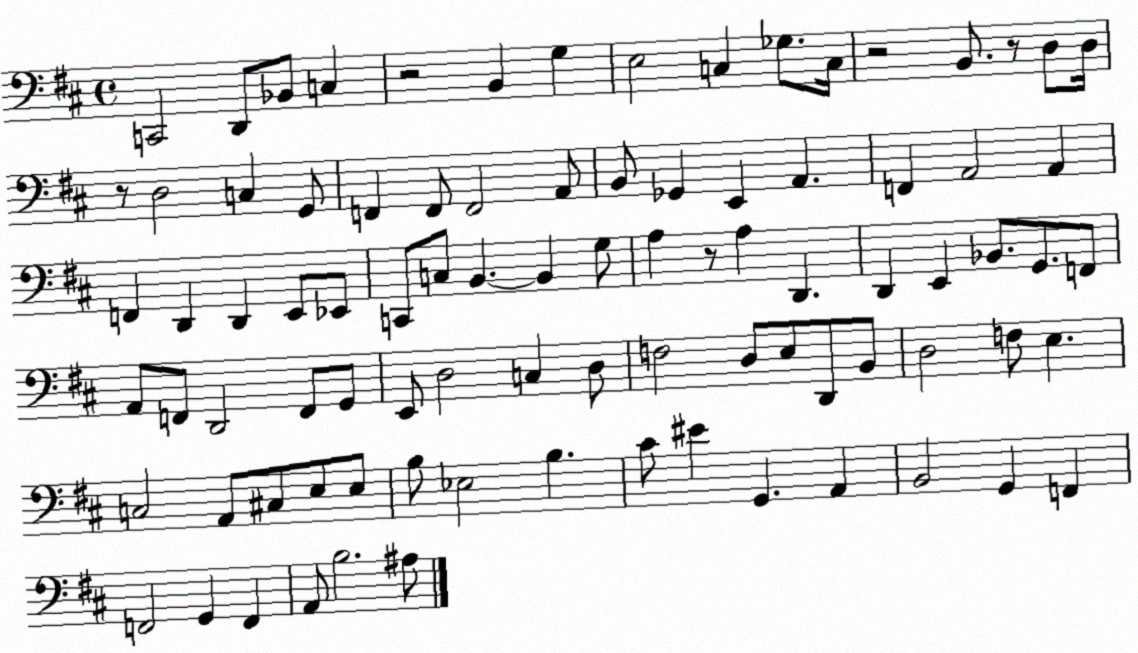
X:1
T:
M:C
L:1/8
K:D clef=bass
=C,,4 D,, _B,, =C,2 | z4 B,,2 G,2 | E,4 =C,2 _G,3/2 =C,/2 | z4 B,,3/2 z D, D,/2 |
z D,4 =C,2 G,, | =F,,2 =F,, =F,,4 A,, | B,, _G,,2 E,,2 A,,3 | =F,,2 A,,4 A,,2 |
=F,,2 D,,2 D,,2 E,, _E,, | =C,, =C, B,,3- B,,2 G, | A,2 z A,2 D,,3 | D,,2 E,,2 _B,,3/2 G,,3/2 =F,, |
A,, =F,, D,,4 =F,, G,, | E,, D,4 =C,2 D, | =F,4 D, E, D,, B,, | D,4 =F, E,3 |
=C,4 A,, ^C, E, E, | B, _E,4 B,3 | C ^E2 G,,3 A,,2 | B,,4 G,,2 =F,,2 |
=F,,4 G,,2 =F,,2 | A,, B,6 ^A, |]